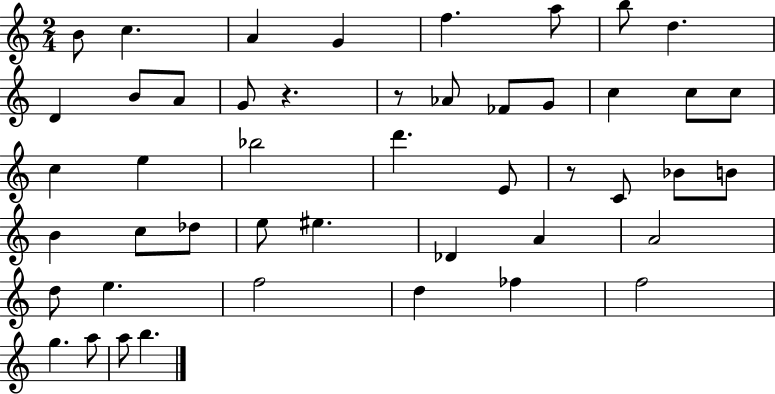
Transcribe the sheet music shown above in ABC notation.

X:1
T:
M:2/4
L:1/8
K:C
B c3 | A2 G2 | f3 a | b d3 |
D2 B A | G z3 | z _A _F G | c2 c c |
c2 e2 | _b4 | d'3 E | z C _B =B |
B2 c _d | e ^e3 | _D2 A2 | A4 |
d e3 | f4 | d2 _f2 | f4 |
g3 a | a b3 |]